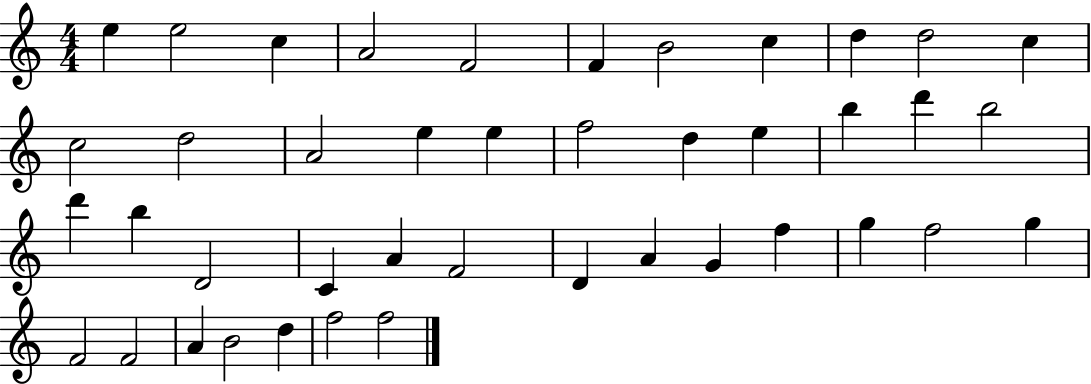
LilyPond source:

{
  \clef treble
  \numericTimeSignature
  \time 4/4
  \key c \major
  e''4 e''2 c''4 | a'2 f'2 | f'4 b'2 c''4 | d''4 d''2 c''4 | \break c''2 d''2 | a'2 e''4 e''4 | f''2 d''4 e''4 | b''4 d'''4 b''2 | \break d'''4 b''4 d'2 | c'4 a'4 f'2 | d'4 a'4 g'4 f''4 | g''4 f''2 g''4 | \break f'2 f'2 | a'4 b'2 d''4 | f''2 f''2 | \bar "|."
}